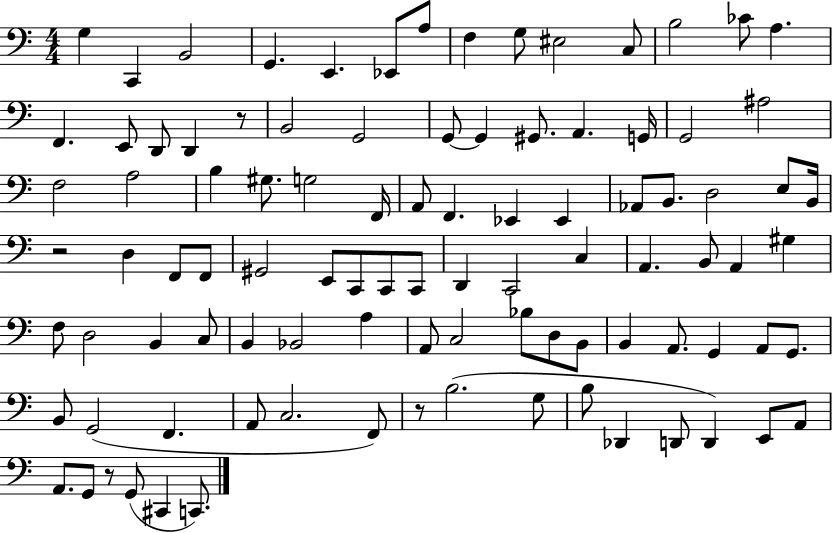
G3/q C2/q B2/h G2/q. E2/q. Eb2/e A3/e F3/q G3/e E#3/h C3/e B3/h Cb4/e A3/q. F2/q. E2/e D2/e D2/q R/e B2/h G2/h G2/e G2/q G#2/e. A2/q. G2/s G2/h A#3/h F3/h A3/h B3/q G#3/e. G3/h F2/s A2/e F2/q. Eb2/q Eb2/q Ab2/e B2/e. D3/h E3/e B2/s R/h D3/q F2/e F2/e G#2/h E2/e C2/e C2/e C2/e D2/q C2/h C3/q A2/q. B2/e A2/q G#3/q F3/e D3/h B2/q C3/e B2/q Bb2/h A3/q A2/e C3/h Bb3/e D3/e B2/e B2/q A2/e. G2/q A2/e G2/e. B2/e G2/h F2/q. A2/e C3/h. F2/e R/e B3/h. G3/e B3/e Db2/q D2/e D2/q E2/e A2/e A2/e. G2/e R/e G2/e C#2/q C2/e.